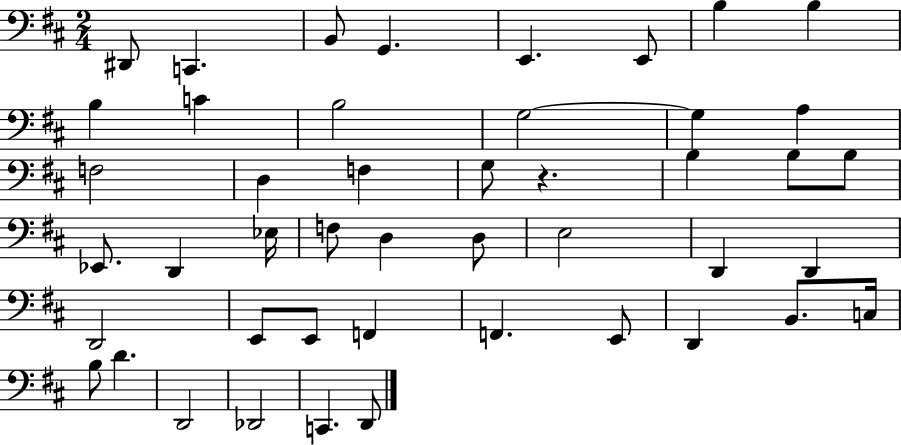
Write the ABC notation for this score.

X:1
T:
M:2/4
L:1/8
K:D clef=bass
^D,, =C,,3 | B,, G,,3 | E,,3 E,, | B,2 B,2 |
B,2 =C2 | B,4 | G,4- | G,2 A,2 |
=F,4 | D,2 =F,2 | G, z3 | B,2 B, B, |
_E,,3/2 D,,2 _E,/2 | =F, D,2 D, | E,4 | D,,2 D,,2 |
D,,4 | E,, E,, =F,,2 | =F,,3 E,, | D,,2 B,,3/2 =C,/2 |
B, D3 | D,,4 | _D,,4 | =C,,3 D,, |]